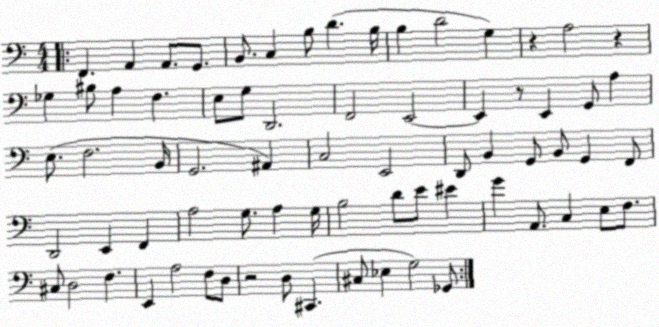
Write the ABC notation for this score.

X:1
T:
M:4/4
L:1/8
K:C clef=bass
|: F,,3 A,,2 A,,3/2 G,,3/2 | B,,3/2 C,2 B, (D3 B,/2 | B,2 D4 G,2) | z2 A,4 z2 |
_G,2 ^B, A,2 F,3 | E, G, D,,6 | F,,4 E,,4- | E,,2 z E,,2 G,, A,2 |
(E,3/2 F,6 B,,/2 | G,,6 ^A,,2) | C,4 E,,4 | D,, B,,2 G,, B,, G,,2 F,, |
D,,4 E,,2 F,,2 | A,4 G,3/2 A,2 G,/2 | B,4 D E ^E2 | G2 A,,3/2 C,2 E, F,3/2 |
^C, D,4 F,3 | E,,2 A,4 F, D, | z4 D, (^C,,3 | ^C, _E,2 G,4) _G,, :|